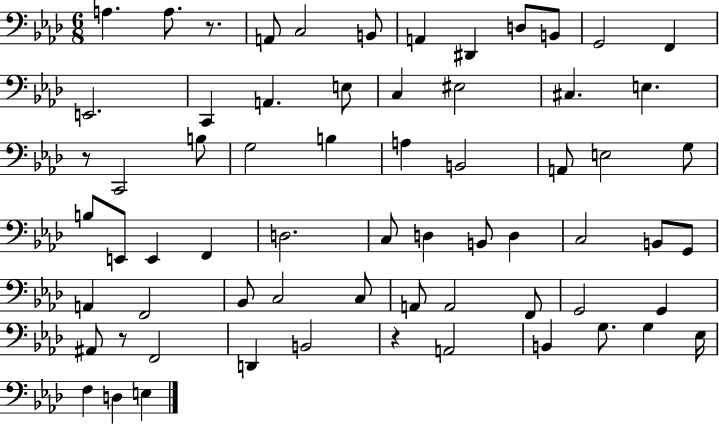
A3/q. A3/e. R/e. A2/e C3/h B2/e A2/q D#2/q D3/e B2/e G2/h F2/q E2/h. C2/q A2/q. E3/e C3/q E#3/h C#3/q. E3/q. R/e C2/h B3/e G3/h B3/q A3/q B2/h A2/e E3/h G3/e B3/e E2/e E2/q F2/q D3/h. C3/e D3/q B2/e D3/q C3/h B2/e G2/e A2/q F2/h Bb2/e C3/h C3/e A2/e A2/h F2/e G2/h G2/q A#2/e R/e F2/h D2/q B2/h R/q A2/h B2/q G3/e. G3/q Eb3/s F3/q D3/q E3/q